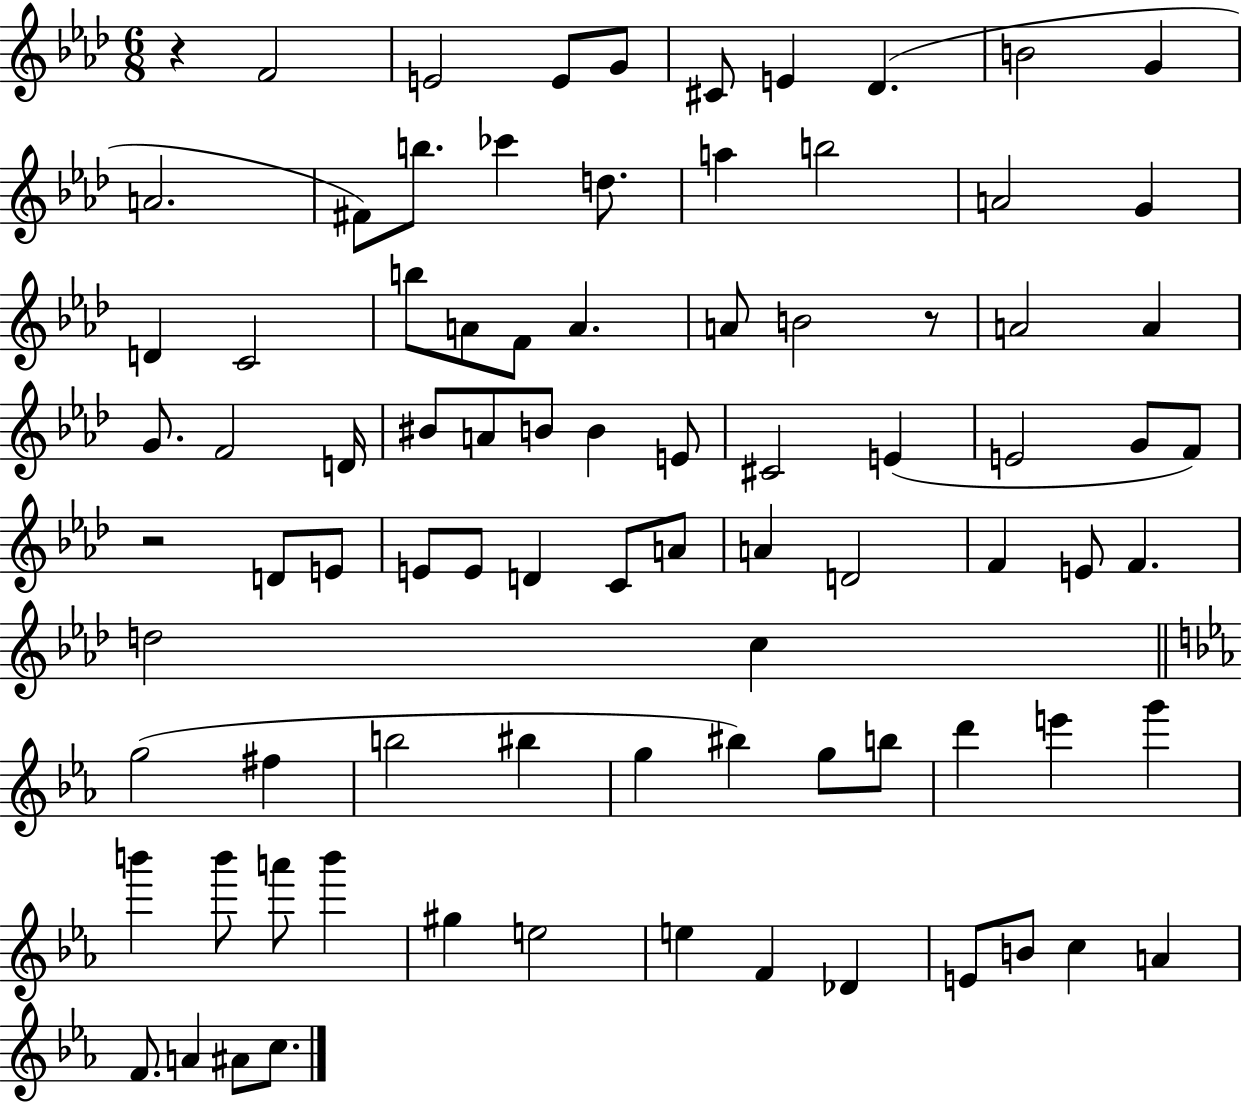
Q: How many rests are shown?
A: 3